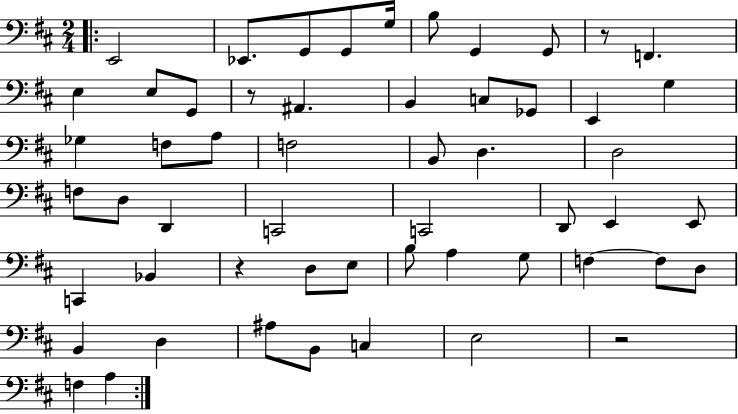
E2/h Eb2/e. G2/e G2/e G3/s B3/e G2/q G2/e R/e F2/q. E3/q E3/e G2/e R/e A#2/q. B2/q C3/e Gb2/e E2/q G3/q Gb3/q F3/e A3/e F3/h B2/e D3/q. D3/h F3/e D3/e D2/q C2/h C2/h D2/e E2/q E2/e C2/q Bb2/q R/q D3/e E3/e B3/e A3/q G3/e F3/q F3/e D3/e B2/q D3/q A#3/e B2/e C3/q E3/h R/h F3/q A3/q